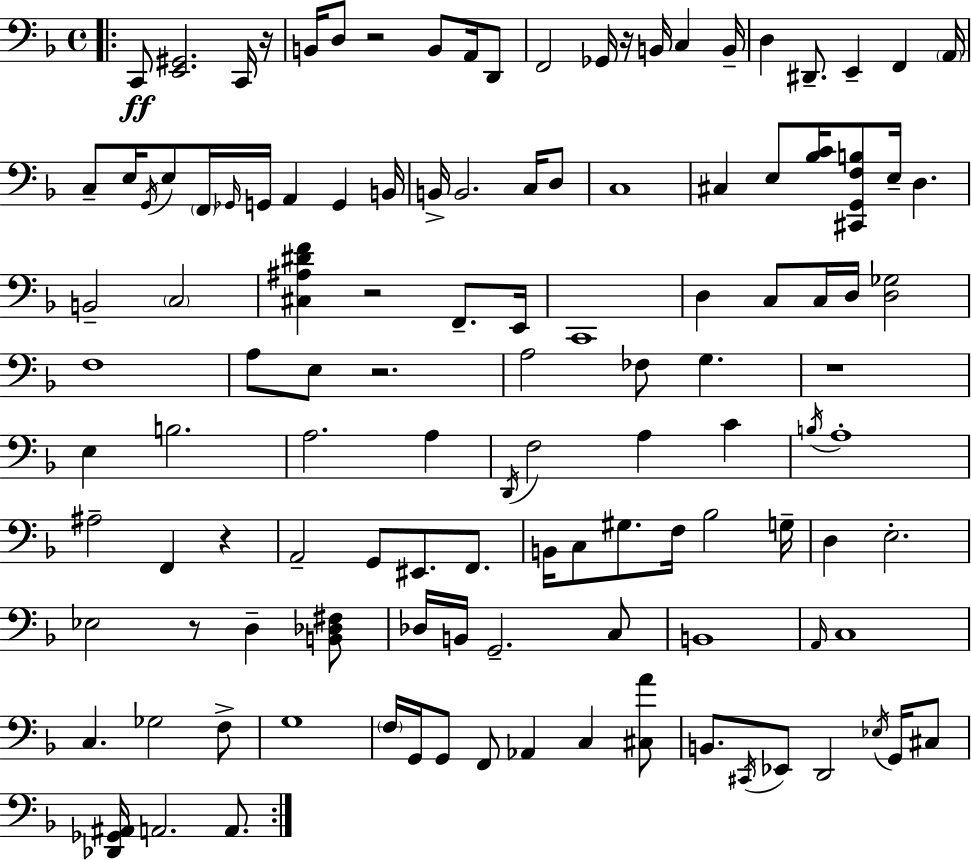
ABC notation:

X:1
T:
M:C
L:1/8
K:Dm clef=bass
|: !ff!C,, [E,,^G,,]6 C,,/2 z/2 | =B,,/2 D, z4 =B,, A,,/2 D,, | F,,4 _G,,/2 z/2 =B,,/2 C,2 !tenuto!=B,,/2 | D,2 !tenuto!^D,,3/2 !tenuto!E,,2 F,,2 A,,/2 |
!tenuto!C, E,/2 {/G,,/2} E, F,,/2 {_G,,/2} =G,,/2 A,,2 =G,,2 =B,,/2 | !accent!=B,,/2 =B,,6 C,/2 D, | C,8 | ^C,2 E, [B,=C]/2 [^C,,G,,F,=B,] !tenuto!E,/2 D,3 |
!tenuto!=B,,4 C,4 | [^C,^A,^DF]2 z4 !tenuto!F,,3/2 E,,/2 | C,,8 | D,2 C, C,/2 D,/2 [D,_G,]4 |
F,8 | A, E, z6 | A,4 _F, G,3 | z8 |
E,2 =B,6 | A,6 A,2 | {/D,,/2} F,4 A,2 C2 | {/=B,/2} .A,8 |
!tenuto!^A,4 F,,2 z2 | !tenuto!A,,4 G,, ^E,,3/2 F,,3/2 | =B,,/2 C, ^G,3/2 F,/2 _B,4 !tenuto!=G,/2 | D,2 .E,6 |
_E,4 z !tenuto!D,2 [=B,,_D,^F,] | _D,/2 =B,,/2 !tenuto!G,,6 C, | =B,,8 | {A,,/2} C,8 |
C,3 _G,4 !accent!F, | G,8 | F,/2 G,,/2 G,, F,, _A,,2 C,2 [^C,=A] | =B,,3/2 {/^C,,/2} _E,, D,,4 {/_E,/2} G,,/2 ^C, |
[_D,,_G,,^A,,]/2 =A,,6 =A,,3/2 :|